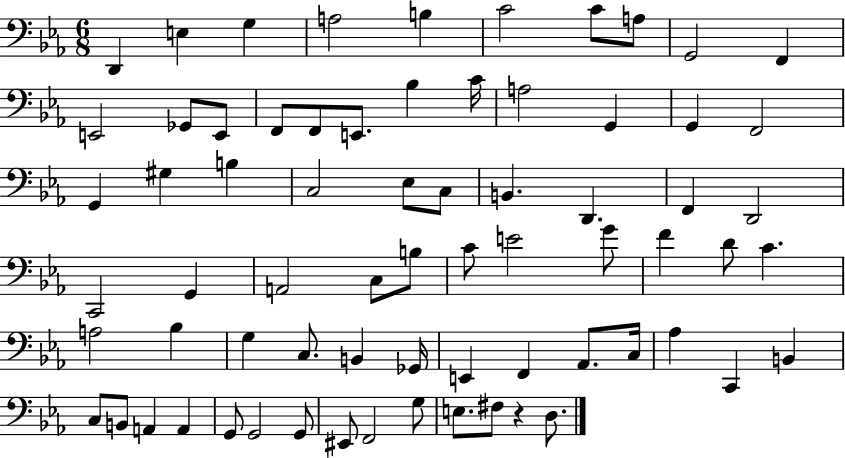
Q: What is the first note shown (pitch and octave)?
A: D2